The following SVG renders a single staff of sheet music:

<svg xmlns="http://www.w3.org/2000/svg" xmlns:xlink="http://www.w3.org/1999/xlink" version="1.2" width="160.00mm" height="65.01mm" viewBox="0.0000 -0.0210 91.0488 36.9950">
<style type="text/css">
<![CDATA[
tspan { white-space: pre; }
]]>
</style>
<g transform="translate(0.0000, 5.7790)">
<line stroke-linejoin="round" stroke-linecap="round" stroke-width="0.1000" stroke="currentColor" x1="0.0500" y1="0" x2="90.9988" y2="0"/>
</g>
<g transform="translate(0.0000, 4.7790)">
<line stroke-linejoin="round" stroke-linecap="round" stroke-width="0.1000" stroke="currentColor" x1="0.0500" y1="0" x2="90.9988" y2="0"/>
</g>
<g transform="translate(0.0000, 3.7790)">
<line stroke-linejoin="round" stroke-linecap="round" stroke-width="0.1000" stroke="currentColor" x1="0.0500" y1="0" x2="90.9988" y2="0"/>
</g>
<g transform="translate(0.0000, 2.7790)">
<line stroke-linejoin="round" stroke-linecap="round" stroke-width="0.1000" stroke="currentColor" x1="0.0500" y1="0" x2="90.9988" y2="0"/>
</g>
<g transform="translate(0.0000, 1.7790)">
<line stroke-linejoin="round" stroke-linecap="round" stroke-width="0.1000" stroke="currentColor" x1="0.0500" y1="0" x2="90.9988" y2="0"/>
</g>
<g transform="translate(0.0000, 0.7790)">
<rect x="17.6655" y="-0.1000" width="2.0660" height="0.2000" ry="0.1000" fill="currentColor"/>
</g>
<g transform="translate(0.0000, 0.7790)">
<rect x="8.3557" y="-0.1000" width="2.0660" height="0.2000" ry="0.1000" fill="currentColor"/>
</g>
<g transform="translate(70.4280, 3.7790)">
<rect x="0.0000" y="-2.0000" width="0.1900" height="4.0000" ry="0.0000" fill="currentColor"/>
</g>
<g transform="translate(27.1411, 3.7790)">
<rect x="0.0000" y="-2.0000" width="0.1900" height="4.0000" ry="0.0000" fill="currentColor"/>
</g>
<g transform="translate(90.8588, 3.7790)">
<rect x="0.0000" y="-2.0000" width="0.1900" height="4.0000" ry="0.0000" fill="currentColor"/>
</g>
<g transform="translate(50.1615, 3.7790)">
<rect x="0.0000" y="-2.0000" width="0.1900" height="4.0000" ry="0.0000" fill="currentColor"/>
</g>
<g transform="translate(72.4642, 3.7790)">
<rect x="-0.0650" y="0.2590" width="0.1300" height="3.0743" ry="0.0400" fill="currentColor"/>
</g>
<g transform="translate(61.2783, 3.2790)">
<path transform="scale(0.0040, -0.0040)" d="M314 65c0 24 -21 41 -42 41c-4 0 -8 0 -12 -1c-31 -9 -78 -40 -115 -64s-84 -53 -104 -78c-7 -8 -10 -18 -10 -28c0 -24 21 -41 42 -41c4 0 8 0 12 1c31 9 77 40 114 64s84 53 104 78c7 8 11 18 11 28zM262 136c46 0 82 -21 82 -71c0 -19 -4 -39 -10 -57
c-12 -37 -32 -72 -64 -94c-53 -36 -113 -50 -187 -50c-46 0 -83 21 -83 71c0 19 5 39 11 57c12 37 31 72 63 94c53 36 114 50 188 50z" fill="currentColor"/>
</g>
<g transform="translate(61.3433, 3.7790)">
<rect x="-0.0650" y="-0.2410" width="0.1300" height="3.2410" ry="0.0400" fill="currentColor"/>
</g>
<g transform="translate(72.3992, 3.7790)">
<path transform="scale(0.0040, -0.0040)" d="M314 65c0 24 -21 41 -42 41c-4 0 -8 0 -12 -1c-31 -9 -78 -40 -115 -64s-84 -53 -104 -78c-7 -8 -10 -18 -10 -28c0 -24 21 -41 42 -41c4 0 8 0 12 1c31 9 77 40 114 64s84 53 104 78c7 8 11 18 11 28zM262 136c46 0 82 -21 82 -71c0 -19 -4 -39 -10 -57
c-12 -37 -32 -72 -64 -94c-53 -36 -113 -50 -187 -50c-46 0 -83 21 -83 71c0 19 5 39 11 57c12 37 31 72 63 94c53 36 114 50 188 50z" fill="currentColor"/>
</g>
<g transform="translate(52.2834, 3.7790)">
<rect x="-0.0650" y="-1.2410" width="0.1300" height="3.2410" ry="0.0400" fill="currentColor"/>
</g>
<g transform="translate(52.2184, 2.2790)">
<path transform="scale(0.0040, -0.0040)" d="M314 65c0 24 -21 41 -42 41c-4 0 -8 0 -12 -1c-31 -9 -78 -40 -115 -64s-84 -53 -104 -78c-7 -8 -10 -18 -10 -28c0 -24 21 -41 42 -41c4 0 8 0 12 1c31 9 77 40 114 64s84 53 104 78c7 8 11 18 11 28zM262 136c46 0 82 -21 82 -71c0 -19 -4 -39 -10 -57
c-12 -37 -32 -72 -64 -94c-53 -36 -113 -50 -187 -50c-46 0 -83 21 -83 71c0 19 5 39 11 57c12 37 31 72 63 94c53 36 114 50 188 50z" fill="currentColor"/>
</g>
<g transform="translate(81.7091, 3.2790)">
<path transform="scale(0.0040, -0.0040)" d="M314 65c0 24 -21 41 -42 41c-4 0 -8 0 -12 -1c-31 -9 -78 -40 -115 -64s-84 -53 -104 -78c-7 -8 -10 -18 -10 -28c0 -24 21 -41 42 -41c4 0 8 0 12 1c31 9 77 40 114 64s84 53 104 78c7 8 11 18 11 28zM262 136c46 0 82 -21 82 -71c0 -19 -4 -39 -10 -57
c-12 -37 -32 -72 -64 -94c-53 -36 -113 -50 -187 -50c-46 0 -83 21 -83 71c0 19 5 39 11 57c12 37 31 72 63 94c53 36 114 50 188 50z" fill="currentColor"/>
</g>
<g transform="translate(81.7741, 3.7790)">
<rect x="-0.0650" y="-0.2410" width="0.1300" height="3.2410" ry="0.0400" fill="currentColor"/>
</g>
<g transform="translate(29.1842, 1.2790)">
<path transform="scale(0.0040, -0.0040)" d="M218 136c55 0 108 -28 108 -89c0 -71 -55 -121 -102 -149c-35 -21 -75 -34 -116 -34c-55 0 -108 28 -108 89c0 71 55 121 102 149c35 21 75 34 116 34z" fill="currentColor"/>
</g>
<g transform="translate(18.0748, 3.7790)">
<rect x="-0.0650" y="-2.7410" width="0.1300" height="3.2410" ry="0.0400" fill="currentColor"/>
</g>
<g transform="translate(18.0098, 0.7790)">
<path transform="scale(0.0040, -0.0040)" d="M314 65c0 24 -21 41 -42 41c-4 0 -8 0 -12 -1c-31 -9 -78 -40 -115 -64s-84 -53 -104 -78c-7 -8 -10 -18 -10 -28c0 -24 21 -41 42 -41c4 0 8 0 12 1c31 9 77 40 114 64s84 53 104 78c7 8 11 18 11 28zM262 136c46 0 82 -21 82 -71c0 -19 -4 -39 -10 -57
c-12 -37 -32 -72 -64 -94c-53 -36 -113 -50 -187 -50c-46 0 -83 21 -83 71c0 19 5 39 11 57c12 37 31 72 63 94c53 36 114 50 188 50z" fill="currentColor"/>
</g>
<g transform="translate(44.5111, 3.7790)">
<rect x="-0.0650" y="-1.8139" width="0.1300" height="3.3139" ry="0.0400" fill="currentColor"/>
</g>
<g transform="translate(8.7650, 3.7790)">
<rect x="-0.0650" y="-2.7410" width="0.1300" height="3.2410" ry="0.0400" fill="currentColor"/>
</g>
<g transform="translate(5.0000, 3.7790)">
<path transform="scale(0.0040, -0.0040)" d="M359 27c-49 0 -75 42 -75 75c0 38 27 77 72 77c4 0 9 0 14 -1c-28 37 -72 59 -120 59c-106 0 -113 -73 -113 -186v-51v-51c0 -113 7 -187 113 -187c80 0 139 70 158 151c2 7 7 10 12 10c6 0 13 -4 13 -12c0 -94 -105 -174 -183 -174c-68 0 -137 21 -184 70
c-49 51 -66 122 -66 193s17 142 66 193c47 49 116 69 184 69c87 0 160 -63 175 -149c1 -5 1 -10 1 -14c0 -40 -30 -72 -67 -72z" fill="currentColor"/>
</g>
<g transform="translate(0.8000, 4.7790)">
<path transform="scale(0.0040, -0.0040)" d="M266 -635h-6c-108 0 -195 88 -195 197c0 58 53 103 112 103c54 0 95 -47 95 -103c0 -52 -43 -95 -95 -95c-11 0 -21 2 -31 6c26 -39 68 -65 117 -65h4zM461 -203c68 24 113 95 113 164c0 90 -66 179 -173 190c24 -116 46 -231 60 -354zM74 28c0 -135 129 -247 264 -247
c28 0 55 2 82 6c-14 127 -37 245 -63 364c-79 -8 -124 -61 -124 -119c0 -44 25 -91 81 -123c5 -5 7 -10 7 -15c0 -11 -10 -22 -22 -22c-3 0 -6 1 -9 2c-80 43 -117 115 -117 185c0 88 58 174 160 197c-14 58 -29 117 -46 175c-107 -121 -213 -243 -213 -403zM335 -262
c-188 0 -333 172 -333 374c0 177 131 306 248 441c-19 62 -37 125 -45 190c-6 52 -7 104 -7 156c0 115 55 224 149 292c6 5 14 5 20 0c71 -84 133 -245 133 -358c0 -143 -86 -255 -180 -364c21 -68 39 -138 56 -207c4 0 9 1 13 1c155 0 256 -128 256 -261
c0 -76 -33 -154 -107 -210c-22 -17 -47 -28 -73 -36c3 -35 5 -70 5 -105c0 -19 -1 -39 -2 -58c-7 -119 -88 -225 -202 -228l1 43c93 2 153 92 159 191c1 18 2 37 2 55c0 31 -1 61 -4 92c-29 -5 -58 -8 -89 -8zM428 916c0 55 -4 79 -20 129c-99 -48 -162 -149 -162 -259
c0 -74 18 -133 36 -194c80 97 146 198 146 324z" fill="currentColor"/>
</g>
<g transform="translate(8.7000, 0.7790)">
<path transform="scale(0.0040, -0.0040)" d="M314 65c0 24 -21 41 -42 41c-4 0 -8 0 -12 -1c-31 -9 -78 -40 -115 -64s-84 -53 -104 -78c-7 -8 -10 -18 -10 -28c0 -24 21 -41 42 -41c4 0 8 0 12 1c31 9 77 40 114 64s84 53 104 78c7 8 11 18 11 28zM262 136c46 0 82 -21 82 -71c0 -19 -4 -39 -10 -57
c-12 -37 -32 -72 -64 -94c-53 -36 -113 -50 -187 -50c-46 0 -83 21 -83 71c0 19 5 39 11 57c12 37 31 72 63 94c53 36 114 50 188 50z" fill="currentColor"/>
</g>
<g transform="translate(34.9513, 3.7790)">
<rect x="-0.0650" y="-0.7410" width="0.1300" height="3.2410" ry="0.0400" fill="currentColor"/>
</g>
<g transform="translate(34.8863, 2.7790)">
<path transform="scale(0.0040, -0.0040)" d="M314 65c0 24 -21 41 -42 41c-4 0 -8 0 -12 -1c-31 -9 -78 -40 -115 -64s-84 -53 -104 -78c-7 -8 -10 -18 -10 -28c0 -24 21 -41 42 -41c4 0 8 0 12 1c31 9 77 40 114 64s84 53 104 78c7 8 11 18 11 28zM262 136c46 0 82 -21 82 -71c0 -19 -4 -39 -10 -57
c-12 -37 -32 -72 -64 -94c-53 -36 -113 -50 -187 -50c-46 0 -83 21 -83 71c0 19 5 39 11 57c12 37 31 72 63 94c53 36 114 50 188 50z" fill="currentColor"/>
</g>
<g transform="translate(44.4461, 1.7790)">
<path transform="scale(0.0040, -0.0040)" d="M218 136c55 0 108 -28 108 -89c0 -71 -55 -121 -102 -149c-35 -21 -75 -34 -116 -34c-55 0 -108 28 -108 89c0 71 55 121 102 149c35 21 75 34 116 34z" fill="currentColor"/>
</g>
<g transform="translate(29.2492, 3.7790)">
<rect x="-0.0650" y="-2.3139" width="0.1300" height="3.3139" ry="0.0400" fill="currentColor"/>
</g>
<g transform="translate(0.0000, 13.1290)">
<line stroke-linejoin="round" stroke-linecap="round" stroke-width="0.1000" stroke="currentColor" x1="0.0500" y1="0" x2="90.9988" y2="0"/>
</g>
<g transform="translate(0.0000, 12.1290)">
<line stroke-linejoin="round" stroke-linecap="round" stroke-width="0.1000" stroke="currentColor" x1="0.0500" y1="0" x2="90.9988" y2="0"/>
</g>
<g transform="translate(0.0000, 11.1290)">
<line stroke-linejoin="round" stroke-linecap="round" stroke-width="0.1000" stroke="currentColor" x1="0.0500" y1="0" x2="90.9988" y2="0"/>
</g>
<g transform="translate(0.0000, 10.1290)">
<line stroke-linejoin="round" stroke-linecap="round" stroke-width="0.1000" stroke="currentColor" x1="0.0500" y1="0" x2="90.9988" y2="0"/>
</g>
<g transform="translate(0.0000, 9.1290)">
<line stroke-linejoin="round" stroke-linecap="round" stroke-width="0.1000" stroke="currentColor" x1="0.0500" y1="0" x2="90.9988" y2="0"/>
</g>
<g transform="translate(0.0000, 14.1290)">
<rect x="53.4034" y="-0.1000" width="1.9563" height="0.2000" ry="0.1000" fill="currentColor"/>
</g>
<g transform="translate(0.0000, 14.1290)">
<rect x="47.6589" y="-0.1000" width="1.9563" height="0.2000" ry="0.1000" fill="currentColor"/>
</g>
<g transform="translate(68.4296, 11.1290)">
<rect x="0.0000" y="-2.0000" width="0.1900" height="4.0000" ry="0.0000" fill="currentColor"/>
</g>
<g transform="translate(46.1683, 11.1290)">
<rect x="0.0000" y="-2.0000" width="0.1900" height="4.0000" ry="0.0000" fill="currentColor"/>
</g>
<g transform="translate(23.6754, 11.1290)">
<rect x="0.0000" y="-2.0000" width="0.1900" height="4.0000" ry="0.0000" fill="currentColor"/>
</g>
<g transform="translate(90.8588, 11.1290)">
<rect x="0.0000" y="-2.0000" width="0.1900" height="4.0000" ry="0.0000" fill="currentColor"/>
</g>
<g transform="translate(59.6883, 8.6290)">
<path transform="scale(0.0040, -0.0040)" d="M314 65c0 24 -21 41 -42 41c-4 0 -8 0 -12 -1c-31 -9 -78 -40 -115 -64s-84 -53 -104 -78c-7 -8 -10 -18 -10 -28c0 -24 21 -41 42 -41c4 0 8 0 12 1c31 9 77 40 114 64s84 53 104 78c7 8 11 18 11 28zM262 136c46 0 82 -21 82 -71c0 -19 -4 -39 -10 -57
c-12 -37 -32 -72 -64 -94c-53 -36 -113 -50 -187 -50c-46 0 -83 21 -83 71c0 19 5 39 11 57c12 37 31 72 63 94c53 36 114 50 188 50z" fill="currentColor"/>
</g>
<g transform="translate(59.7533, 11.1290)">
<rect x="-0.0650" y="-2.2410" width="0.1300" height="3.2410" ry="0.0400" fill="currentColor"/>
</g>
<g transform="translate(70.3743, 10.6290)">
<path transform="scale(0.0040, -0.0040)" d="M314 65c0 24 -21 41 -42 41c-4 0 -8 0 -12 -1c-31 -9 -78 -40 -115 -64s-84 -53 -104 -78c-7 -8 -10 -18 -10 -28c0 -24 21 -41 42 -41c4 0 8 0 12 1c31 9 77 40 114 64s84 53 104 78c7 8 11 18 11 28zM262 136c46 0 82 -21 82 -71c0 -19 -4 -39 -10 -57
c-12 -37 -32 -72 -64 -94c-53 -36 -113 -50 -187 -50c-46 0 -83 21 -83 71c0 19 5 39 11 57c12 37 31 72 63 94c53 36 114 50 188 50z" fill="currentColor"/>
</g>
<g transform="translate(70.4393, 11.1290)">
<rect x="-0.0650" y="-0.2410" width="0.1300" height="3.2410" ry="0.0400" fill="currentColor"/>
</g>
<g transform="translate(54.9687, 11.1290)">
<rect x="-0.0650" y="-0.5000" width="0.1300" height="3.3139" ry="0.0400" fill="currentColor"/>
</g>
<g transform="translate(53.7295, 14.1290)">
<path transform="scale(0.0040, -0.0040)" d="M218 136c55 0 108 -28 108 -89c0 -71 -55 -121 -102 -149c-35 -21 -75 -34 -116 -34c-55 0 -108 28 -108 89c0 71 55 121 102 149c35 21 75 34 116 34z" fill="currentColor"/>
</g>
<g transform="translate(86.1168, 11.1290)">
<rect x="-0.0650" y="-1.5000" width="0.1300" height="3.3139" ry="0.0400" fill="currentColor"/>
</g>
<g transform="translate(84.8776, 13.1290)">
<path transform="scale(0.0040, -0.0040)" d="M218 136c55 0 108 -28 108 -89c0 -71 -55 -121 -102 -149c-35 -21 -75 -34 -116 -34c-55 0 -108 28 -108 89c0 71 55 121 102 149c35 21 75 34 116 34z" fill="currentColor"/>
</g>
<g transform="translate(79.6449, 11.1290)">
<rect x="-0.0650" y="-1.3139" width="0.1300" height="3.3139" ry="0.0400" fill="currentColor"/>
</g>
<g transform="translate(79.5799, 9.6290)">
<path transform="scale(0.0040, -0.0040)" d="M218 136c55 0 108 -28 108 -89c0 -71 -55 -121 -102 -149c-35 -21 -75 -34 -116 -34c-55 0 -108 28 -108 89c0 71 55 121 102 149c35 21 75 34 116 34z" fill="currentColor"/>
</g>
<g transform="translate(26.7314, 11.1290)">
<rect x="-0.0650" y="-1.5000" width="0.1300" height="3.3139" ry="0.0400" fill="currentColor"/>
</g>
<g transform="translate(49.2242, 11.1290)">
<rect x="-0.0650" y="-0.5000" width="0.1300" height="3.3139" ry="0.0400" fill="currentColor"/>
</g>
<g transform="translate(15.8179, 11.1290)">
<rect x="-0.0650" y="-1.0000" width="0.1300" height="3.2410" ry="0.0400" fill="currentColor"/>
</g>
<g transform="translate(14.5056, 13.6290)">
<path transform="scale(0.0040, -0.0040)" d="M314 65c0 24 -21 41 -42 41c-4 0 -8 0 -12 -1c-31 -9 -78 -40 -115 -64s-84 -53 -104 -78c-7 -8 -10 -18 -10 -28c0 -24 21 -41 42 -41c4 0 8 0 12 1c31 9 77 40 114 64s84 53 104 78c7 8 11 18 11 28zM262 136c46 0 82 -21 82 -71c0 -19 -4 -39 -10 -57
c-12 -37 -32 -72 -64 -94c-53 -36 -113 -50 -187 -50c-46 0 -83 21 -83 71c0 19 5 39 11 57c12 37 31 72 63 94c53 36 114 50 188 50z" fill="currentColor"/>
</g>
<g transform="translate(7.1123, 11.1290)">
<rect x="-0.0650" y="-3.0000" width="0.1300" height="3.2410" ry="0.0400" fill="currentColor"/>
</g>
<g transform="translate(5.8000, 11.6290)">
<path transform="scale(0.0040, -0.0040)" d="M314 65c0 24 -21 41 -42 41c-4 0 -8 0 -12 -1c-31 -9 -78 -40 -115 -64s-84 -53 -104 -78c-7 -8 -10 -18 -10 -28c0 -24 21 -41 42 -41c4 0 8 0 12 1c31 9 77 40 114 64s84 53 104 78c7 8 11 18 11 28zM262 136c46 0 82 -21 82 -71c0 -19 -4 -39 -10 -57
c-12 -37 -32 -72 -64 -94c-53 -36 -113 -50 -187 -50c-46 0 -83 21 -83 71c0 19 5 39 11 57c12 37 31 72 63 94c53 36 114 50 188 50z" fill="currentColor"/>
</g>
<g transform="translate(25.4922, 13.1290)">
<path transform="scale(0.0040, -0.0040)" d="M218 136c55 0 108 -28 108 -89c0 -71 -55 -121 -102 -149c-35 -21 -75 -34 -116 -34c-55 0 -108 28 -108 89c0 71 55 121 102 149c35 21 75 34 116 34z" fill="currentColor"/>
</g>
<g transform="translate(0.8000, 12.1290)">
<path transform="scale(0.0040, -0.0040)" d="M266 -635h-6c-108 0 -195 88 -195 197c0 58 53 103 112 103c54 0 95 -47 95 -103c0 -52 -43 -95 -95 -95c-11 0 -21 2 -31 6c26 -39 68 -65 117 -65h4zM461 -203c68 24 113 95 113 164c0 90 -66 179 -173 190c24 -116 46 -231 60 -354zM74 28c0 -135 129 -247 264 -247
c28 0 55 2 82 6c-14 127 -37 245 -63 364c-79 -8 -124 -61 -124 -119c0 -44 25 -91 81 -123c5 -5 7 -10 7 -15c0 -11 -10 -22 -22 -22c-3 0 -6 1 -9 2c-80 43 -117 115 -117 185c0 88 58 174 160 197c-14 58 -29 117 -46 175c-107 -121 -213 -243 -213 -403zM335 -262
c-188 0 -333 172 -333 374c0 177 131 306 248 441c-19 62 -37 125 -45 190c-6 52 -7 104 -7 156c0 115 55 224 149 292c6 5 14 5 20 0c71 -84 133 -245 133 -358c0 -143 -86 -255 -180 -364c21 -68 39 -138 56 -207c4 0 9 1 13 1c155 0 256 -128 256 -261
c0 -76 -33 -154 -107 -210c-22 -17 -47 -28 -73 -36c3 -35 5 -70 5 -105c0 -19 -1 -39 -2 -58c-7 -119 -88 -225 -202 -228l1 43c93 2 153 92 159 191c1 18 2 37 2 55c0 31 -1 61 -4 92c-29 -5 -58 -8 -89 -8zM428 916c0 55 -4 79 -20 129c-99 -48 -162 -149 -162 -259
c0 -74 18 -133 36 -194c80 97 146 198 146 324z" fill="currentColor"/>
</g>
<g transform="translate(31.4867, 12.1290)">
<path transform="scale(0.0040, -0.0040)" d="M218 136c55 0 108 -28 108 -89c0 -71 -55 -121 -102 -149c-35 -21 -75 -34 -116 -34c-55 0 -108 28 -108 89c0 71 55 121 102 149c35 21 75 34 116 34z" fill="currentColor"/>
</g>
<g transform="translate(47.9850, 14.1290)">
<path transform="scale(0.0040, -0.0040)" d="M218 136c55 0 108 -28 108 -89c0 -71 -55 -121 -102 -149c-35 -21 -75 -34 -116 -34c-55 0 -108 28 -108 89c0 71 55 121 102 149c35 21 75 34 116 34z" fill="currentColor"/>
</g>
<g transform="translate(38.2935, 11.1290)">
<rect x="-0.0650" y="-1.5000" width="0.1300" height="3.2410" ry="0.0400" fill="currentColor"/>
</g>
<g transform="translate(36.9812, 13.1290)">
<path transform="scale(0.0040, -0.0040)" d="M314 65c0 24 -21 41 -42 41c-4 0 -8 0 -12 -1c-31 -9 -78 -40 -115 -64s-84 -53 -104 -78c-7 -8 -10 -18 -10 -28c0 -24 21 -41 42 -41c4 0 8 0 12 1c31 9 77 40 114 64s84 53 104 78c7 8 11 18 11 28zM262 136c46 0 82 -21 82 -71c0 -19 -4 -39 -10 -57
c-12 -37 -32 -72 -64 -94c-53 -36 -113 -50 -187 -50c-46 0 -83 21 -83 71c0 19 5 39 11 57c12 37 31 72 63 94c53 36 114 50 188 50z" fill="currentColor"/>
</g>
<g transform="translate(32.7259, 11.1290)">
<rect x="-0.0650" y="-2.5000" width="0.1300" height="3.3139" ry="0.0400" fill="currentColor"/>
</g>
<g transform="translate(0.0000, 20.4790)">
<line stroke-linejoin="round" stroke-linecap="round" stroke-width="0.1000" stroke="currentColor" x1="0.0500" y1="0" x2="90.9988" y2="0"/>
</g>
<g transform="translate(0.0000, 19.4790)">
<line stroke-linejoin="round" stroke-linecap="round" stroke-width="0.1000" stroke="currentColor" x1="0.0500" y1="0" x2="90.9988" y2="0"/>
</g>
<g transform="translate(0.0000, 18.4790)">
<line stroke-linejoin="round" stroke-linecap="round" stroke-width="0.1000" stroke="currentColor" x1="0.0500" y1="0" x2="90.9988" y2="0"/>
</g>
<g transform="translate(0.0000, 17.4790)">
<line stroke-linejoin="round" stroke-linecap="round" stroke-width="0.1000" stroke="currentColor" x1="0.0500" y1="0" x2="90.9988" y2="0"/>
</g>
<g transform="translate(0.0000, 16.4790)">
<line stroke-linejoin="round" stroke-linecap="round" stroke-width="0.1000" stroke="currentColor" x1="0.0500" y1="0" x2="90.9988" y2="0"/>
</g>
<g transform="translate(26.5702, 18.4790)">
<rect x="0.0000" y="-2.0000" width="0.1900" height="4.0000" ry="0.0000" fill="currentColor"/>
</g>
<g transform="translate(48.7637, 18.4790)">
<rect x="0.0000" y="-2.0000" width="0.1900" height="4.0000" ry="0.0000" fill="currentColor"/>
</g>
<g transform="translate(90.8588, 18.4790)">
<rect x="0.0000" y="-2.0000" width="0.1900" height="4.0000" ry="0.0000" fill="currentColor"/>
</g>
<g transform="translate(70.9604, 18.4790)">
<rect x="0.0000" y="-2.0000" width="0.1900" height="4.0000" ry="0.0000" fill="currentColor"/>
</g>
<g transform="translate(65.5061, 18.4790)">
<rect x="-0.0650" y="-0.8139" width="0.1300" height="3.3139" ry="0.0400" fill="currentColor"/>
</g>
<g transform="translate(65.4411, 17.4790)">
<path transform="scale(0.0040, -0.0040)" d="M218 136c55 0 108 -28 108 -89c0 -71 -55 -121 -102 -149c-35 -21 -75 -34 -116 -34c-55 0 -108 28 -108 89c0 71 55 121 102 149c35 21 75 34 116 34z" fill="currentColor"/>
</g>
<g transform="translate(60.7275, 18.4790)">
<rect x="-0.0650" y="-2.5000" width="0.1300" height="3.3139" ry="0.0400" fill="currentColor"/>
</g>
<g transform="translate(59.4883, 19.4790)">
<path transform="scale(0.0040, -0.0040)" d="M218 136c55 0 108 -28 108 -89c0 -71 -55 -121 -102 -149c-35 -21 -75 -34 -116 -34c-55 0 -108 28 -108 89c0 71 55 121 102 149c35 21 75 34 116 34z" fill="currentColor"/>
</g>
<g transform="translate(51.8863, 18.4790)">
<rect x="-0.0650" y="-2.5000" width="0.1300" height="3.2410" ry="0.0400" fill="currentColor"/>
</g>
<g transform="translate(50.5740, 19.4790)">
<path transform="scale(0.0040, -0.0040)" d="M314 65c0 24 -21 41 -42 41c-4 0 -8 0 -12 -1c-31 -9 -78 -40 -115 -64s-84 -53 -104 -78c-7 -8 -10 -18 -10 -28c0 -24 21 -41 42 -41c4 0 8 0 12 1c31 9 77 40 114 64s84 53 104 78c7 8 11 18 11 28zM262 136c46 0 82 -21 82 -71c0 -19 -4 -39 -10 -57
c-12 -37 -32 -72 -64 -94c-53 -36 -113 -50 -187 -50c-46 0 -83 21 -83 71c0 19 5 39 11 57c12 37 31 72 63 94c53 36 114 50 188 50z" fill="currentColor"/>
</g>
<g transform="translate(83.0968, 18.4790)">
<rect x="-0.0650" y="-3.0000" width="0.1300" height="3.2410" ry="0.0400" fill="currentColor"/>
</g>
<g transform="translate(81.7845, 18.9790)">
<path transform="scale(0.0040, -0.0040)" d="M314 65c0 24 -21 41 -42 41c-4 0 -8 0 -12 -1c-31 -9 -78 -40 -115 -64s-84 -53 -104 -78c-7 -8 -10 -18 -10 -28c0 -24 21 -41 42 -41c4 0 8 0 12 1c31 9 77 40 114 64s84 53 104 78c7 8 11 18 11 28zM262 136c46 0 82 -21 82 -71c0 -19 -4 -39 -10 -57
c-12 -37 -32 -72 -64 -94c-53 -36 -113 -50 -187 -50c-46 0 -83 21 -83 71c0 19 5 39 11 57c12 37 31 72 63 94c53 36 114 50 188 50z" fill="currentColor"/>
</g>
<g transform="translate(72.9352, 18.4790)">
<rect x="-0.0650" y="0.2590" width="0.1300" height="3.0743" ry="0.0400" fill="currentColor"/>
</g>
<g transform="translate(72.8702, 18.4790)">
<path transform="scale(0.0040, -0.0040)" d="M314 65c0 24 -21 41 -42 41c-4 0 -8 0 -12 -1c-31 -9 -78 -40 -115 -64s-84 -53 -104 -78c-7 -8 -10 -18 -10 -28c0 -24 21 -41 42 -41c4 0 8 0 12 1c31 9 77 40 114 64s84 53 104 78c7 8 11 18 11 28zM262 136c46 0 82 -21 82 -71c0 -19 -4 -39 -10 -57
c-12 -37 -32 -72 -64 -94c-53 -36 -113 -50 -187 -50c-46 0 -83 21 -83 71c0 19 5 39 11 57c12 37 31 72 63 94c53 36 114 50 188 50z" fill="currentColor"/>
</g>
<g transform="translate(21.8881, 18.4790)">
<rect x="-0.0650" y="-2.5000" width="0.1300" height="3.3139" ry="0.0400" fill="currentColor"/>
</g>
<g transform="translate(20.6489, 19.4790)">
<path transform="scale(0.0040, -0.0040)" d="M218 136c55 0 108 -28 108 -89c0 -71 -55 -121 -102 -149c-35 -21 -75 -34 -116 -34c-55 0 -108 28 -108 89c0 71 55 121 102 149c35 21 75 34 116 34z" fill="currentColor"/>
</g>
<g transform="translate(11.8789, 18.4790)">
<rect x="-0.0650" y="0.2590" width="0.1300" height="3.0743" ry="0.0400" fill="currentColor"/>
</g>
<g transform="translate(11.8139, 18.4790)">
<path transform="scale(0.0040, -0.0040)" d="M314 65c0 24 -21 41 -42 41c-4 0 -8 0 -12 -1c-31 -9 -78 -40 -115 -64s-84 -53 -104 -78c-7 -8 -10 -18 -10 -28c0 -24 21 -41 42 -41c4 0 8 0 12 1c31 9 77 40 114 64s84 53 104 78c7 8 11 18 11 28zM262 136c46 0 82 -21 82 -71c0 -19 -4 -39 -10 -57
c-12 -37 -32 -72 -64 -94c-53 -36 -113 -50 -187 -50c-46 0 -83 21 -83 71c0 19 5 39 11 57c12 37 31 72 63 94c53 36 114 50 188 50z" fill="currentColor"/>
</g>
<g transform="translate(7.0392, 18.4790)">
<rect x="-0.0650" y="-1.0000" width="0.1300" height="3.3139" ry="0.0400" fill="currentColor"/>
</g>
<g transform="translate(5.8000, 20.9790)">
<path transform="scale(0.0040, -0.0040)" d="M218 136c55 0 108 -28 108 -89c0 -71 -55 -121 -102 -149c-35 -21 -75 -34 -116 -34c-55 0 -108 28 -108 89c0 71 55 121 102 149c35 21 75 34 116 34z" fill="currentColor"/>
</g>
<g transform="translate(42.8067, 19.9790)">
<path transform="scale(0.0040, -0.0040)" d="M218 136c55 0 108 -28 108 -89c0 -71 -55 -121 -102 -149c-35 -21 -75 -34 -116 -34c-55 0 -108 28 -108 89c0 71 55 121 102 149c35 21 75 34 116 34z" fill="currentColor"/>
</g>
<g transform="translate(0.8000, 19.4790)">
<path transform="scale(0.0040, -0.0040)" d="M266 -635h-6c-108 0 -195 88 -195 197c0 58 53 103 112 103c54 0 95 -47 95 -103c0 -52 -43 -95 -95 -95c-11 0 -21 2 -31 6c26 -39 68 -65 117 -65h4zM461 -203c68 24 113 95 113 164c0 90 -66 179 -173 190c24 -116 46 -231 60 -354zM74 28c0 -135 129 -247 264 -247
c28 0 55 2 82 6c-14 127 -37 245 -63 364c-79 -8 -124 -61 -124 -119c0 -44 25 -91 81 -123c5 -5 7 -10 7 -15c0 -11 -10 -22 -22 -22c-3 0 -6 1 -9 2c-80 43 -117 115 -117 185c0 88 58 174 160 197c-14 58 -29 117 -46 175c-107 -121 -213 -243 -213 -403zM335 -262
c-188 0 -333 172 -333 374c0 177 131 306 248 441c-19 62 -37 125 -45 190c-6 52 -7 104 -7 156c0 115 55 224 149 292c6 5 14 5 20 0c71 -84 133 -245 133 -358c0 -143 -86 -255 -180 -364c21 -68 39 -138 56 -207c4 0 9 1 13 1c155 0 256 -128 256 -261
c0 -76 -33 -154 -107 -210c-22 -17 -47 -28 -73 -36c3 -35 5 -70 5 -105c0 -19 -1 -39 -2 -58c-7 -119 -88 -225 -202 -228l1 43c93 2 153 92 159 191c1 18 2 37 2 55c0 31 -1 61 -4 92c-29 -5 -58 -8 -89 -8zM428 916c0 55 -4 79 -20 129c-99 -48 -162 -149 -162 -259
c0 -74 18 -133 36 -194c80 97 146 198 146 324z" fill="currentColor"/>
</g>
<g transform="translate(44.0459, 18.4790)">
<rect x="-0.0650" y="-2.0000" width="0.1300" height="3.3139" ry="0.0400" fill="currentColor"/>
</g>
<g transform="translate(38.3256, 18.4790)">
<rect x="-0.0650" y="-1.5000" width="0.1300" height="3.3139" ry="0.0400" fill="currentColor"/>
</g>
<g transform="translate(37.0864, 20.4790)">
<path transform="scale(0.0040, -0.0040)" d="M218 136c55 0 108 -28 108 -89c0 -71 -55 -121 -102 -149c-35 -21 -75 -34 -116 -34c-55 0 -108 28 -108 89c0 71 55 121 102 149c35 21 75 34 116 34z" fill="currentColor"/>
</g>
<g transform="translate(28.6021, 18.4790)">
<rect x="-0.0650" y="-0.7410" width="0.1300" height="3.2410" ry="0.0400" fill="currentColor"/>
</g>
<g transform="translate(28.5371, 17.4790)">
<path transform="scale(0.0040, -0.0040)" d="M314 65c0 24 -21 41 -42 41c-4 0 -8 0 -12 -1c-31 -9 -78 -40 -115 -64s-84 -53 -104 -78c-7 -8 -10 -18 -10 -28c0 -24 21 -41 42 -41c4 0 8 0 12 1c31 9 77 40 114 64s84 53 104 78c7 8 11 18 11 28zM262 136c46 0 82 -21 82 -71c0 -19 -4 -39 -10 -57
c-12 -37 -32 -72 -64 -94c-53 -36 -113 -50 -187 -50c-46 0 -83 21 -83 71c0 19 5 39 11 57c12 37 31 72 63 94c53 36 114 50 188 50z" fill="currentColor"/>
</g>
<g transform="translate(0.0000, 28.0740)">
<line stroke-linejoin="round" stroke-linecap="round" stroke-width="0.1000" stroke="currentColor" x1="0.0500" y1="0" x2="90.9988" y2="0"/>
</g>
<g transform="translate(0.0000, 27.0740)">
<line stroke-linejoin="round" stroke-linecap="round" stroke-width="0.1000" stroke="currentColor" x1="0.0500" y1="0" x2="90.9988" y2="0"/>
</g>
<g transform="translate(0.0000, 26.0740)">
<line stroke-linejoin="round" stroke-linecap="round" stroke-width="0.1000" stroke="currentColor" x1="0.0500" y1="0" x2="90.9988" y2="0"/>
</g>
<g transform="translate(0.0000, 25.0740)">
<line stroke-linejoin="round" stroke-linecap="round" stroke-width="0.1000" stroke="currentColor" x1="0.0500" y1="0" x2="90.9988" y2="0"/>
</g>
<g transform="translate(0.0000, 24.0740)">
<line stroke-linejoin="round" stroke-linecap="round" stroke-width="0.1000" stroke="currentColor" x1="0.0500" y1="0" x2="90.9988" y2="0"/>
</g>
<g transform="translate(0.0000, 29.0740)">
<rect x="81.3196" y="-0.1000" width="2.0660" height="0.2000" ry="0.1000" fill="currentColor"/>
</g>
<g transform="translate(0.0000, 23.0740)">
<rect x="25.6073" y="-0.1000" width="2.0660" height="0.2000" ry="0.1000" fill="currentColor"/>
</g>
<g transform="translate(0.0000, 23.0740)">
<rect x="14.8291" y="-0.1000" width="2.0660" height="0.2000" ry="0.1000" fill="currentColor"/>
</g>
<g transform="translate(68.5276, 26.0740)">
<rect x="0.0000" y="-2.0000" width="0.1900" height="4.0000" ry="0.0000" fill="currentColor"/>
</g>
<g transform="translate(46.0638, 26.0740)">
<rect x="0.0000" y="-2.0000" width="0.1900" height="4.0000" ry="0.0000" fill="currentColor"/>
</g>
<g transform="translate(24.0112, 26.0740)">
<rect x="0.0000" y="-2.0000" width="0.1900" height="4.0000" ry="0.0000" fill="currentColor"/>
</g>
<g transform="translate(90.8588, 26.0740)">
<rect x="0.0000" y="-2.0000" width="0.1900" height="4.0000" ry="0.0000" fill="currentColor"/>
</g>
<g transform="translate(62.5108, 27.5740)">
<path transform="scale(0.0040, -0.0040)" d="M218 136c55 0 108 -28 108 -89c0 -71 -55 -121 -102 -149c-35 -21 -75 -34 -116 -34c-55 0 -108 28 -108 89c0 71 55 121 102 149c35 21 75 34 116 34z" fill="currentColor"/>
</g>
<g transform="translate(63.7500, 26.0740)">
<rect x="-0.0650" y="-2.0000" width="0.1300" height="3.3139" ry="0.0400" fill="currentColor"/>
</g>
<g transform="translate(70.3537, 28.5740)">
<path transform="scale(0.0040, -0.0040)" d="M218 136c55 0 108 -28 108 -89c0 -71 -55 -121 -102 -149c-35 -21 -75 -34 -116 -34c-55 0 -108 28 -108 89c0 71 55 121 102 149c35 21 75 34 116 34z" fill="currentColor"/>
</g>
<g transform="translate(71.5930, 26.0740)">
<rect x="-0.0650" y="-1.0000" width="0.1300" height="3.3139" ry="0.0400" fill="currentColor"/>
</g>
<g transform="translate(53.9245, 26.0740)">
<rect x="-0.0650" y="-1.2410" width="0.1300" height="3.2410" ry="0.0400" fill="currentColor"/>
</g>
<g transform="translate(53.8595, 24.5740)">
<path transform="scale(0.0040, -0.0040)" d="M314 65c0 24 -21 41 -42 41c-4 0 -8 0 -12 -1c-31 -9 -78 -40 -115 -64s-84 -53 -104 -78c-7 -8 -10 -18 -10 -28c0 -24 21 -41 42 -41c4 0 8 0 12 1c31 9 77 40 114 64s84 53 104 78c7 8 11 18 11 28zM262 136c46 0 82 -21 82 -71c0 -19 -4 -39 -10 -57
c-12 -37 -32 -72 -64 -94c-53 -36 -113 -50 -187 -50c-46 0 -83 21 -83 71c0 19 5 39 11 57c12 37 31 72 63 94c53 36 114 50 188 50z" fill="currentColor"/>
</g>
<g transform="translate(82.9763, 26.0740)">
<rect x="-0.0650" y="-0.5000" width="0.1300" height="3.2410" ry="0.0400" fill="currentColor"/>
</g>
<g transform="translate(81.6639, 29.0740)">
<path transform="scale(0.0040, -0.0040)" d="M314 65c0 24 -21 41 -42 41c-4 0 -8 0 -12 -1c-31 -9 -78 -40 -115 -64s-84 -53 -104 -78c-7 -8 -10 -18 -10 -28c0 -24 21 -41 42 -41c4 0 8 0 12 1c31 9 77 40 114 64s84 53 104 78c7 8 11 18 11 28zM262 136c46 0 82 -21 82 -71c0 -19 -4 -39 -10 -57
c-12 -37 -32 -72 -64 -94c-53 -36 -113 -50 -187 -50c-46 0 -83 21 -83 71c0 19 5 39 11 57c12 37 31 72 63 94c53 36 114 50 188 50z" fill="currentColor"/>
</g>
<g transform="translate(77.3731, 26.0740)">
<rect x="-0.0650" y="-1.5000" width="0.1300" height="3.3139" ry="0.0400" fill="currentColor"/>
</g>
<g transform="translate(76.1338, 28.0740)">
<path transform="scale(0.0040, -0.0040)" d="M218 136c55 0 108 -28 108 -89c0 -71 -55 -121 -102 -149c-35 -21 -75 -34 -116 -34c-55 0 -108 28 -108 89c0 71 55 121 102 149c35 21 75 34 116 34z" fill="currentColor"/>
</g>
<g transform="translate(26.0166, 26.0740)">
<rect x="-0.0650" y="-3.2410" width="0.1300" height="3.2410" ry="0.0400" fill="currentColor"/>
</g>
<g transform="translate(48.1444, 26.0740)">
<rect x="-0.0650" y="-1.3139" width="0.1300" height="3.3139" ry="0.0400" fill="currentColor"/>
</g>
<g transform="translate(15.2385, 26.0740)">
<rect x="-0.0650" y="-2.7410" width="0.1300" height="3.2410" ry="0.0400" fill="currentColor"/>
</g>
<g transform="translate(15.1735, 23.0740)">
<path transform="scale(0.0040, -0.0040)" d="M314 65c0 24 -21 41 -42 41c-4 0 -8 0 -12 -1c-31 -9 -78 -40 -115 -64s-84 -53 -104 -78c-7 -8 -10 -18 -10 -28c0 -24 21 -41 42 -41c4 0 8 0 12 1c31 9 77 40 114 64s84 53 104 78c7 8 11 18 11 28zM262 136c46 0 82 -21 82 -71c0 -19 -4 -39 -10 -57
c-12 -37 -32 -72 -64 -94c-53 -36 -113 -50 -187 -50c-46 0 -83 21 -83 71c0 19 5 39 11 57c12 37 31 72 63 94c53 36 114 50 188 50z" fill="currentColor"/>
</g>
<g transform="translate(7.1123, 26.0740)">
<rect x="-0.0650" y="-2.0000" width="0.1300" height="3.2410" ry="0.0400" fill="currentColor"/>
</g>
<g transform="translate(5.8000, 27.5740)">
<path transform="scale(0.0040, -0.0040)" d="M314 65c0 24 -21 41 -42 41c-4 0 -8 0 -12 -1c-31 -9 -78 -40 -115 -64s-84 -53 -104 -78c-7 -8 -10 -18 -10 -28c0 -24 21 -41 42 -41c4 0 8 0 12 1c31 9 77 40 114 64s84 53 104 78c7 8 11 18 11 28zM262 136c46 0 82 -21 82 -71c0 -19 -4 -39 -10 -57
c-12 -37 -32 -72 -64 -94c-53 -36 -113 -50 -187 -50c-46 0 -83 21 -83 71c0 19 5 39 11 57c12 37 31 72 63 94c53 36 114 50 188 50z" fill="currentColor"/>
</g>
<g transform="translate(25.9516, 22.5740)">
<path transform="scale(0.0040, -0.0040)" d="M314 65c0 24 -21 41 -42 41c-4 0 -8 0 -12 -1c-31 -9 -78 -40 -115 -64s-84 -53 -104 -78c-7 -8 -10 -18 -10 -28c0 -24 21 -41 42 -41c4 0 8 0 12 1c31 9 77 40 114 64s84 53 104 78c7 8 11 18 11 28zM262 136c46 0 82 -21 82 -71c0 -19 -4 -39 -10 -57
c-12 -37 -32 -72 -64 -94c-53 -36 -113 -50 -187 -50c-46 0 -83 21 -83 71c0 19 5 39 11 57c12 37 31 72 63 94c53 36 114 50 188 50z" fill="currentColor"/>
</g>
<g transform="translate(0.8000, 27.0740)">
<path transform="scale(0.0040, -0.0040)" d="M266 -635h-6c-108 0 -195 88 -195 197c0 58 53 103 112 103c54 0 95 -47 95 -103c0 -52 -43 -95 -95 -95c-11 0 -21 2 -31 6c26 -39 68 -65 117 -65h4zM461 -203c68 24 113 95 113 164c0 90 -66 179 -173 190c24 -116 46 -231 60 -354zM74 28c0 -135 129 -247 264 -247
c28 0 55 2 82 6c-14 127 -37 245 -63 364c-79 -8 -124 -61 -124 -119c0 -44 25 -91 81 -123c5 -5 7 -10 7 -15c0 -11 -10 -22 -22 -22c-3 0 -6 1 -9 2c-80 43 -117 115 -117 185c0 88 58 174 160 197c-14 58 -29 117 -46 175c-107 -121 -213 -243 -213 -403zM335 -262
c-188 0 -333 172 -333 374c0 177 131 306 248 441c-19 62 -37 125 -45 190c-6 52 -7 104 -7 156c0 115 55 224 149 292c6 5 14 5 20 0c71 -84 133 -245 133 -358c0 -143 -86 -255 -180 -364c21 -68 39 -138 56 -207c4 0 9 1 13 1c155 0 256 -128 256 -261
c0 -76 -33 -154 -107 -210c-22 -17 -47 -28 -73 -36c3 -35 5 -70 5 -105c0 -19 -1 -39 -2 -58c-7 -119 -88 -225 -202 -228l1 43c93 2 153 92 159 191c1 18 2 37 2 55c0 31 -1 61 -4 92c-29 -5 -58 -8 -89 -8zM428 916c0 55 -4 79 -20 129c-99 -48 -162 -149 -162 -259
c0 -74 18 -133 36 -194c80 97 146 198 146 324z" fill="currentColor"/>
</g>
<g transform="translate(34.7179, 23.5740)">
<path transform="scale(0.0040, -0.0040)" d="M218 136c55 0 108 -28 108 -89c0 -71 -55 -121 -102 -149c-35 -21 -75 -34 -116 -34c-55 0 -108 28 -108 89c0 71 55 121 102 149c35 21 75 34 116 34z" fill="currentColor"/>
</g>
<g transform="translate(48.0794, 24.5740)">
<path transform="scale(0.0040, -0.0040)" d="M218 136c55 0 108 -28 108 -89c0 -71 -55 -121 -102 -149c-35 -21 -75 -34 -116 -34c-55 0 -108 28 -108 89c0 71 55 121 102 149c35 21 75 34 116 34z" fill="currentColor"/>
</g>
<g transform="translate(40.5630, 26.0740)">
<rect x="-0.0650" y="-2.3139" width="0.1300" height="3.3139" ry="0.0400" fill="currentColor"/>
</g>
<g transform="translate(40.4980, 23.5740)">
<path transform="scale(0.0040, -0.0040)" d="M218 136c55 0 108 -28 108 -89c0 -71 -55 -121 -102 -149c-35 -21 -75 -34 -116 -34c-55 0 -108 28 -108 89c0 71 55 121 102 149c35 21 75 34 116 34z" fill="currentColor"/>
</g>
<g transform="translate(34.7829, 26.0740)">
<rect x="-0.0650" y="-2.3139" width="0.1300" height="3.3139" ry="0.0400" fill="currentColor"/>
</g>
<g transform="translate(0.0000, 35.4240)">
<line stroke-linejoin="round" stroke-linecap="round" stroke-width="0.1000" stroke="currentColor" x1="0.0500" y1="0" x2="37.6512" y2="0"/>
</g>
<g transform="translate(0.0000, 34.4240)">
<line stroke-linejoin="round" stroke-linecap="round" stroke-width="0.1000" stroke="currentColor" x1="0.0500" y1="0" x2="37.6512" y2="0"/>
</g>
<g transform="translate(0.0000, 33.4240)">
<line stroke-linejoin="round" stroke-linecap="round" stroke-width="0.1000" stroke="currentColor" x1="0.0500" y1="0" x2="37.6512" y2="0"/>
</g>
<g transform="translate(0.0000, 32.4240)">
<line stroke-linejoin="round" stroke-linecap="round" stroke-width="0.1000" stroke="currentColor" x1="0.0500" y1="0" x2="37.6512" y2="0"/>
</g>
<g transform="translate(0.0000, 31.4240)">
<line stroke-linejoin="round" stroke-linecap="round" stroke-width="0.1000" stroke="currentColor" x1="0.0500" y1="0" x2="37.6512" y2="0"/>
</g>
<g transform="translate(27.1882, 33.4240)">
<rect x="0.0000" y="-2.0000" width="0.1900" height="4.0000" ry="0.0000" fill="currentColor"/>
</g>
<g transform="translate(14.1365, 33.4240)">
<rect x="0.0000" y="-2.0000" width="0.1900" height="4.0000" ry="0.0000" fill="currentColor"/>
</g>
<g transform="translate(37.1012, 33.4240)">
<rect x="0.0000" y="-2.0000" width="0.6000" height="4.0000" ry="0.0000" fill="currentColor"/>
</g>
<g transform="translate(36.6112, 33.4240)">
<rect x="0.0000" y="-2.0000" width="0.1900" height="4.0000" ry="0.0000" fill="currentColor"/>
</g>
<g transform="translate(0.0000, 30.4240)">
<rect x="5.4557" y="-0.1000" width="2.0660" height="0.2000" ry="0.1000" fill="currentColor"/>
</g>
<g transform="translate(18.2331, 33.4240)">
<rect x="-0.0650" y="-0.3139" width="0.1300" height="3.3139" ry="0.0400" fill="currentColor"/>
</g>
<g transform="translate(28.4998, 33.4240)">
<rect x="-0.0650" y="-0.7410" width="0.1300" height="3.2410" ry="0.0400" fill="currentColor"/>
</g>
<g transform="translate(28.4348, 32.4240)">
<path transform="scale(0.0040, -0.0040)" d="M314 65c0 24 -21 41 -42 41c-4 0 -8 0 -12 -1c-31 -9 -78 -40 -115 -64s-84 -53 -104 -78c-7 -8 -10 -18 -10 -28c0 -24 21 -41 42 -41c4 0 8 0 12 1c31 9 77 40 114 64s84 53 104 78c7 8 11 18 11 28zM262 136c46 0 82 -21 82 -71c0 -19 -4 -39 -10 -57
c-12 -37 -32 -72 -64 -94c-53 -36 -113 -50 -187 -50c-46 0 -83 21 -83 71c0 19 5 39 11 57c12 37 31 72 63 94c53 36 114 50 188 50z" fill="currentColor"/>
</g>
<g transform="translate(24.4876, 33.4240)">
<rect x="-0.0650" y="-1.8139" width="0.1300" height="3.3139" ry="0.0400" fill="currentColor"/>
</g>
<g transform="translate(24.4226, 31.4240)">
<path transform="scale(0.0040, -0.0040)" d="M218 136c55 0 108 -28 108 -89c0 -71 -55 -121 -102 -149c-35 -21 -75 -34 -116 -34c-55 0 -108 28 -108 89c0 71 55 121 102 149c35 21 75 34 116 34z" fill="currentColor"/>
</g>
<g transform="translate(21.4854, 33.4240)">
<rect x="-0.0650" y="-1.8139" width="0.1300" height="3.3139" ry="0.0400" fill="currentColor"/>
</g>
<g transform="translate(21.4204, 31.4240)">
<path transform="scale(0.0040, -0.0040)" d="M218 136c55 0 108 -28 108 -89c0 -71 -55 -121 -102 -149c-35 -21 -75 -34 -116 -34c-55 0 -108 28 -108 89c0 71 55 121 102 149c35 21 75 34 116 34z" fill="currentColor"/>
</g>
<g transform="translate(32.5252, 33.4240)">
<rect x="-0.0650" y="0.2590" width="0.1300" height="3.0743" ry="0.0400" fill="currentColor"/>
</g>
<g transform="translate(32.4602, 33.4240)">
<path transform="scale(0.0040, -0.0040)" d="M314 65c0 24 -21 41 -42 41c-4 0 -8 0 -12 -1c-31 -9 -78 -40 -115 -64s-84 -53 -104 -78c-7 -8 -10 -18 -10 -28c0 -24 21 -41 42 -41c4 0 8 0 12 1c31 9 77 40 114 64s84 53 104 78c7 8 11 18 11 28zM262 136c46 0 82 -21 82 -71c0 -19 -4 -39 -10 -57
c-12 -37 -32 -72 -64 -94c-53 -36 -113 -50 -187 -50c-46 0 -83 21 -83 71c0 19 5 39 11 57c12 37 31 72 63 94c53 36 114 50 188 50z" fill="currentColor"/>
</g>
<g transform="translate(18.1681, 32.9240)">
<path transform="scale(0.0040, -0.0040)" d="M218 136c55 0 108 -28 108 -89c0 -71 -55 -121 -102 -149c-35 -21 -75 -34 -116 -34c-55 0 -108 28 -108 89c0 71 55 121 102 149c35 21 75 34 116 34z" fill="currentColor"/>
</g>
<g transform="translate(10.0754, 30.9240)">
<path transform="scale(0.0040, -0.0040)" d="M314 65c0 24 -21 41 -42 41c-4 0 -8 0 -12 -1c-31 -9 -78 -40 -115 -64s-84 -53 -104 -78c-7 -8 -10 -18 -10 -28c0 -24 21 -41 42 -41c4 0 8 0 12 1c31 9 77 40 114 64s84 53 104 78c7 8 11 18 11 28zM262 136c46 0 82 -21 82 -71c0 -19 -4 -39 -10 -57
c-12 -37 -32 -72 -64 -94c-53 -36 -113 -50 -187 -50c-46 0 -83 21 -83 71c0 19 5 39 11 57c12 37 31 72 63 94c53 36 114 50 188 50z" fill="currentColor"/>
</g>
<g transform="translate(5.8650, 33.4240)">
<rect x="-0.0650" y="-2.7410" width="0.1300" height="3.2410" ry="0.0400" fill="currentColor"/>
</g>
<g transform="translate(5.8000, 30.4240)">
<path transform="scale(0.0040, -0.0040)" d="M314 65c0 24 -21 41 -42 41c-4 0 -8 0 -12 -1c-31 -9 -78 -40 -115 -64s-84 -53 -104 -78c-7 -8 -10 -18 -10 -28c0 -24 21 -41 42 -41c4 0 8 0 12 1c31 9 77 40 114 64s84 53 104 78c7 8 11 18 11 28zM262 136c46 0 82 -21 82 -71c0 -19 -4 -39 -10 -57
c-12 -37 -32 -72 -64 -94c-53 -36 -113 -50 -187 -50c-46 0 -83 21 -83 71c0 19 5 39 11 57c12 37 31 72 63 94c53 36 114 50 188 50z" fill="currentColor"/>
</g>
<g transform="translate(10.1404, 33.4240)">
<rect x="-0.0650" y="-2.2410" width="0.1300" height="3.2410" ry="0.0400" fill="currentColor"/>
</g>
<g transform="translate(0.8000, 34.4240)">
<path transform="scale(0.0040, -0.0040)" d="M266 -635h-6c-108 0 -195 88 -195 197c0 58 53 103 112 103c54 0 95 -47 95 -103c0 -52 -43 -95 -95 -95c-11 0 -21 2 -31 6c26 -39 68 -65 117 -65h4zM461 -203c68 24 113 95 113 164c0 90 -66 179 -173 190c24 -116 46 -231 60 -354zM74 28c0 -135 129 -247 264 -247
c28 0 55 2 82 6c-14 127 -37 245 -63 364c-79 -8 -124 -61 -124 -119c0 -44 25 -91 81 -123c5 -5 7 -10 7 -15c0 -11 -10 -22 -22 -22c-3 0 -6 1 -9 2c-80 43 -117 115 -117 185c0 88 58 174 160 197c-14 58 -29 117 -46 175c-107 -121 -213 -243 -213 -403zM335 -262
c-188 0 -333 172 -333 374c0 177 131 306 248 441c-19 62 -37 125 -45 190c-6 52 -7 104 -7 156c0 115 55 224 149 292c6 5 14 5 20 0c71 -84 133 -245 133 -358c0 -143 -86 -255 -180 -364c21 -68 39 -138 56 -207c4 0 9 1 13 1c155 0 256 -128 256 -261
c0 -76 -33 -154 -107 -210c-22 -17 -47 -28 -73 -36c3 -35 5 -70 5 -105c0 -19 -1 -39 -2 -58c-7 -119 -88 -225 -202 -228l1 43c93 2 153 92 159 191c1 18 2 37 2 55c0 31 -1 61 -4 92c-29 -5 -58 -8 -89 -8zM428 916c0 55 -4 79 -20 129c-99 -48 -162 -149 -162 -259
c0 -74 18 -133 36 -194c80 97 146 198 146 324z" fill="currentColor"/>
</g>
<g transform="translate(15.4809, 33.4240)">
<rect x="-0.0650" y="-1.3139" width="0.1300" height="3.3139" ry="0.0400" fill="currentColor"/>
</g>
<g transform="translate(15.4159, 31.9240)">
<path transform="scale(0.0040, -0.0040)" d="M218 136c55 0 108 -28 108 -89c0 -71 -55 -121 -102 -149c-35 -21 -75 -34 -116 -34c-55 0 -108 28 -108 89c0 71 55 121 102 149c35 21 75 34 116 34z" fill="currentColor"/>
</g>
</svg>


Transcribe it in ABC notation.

X:1
T:
M:C
L:1/8
K:C
a4 a4 | g2 d4 f2 | e4 c4 | B4 c4 |
A4 D4 | E2 G2 E4 | C2 C2 g4 | c4 e2 E2 |
D2 B4 G2 | d4 E2 F2 | G4 G2 d2 | B4 A4 |
F4 a4 | b4 g2 g2 | e2 e4 F2 | D2 E2 C4 |
a4 g4 | e2 c2 f2 f2 | d4 B4 |]